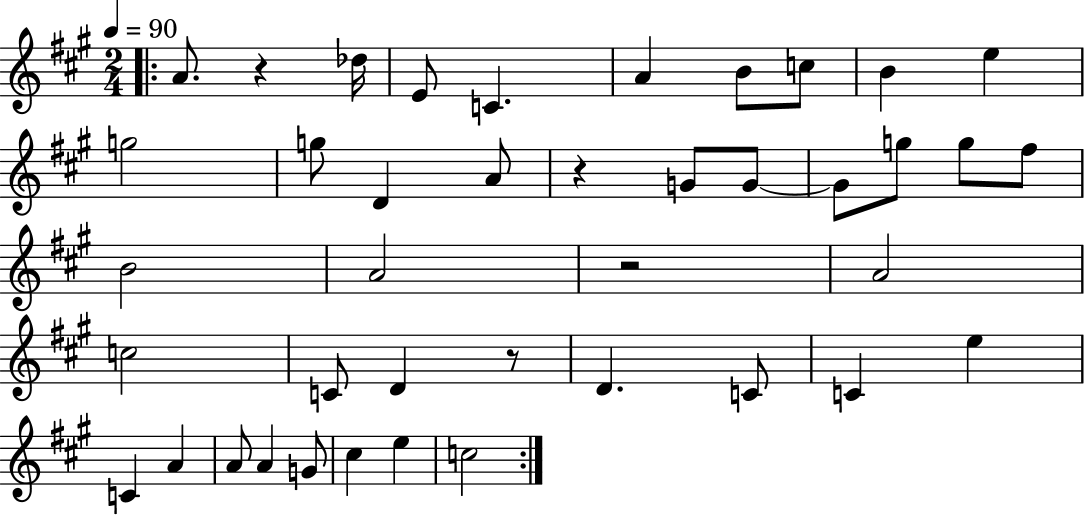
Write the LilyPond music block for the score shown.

{
  \clef treble
  \numericTimeSignature
  \time 2/4
  \key a \major
  \tempo 4 = 90
  \repeat volta 2 { \bar ".|:" a'8. r4 des''16 | e'8 c'4. | a'4 b'8 c''8 | b'4 e''4 | \break g''2 | g''8 d'4 a'8 | r4 g'8 g'8~ | g'8 g''8 g''8 fis''8 | \break b'2 | a'2 | r2 | a'2 | \break c''2 | c'8 d'4 r8 | d'4. c'8 | c'4 e''4 | \break c'4 a'4 | a'8 a'4 g'8 | cis''4 e''4 | c''2 | \break }
}